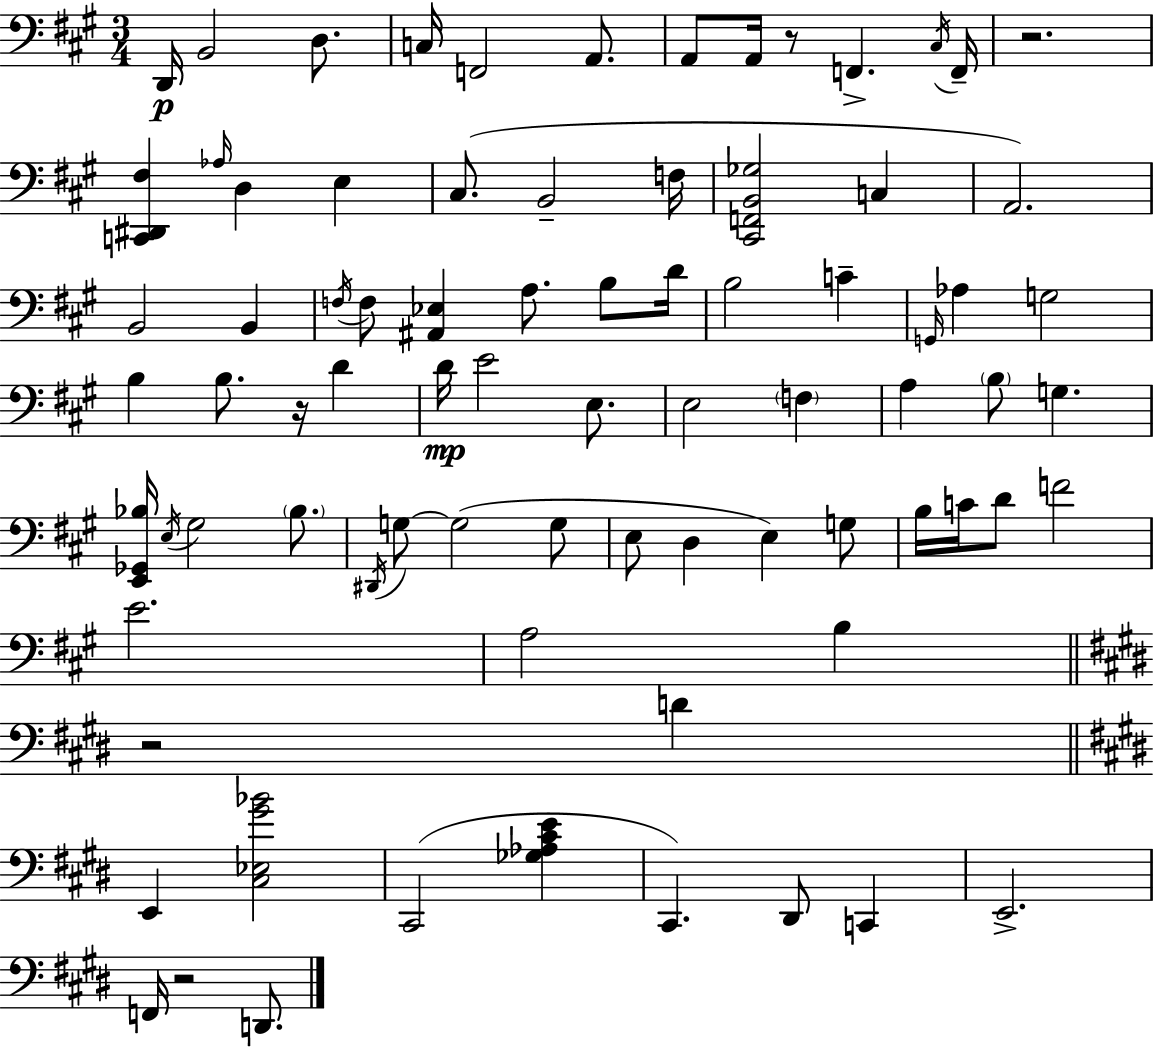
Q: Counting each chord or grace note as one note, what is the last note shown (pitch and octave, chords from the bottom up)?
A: D2